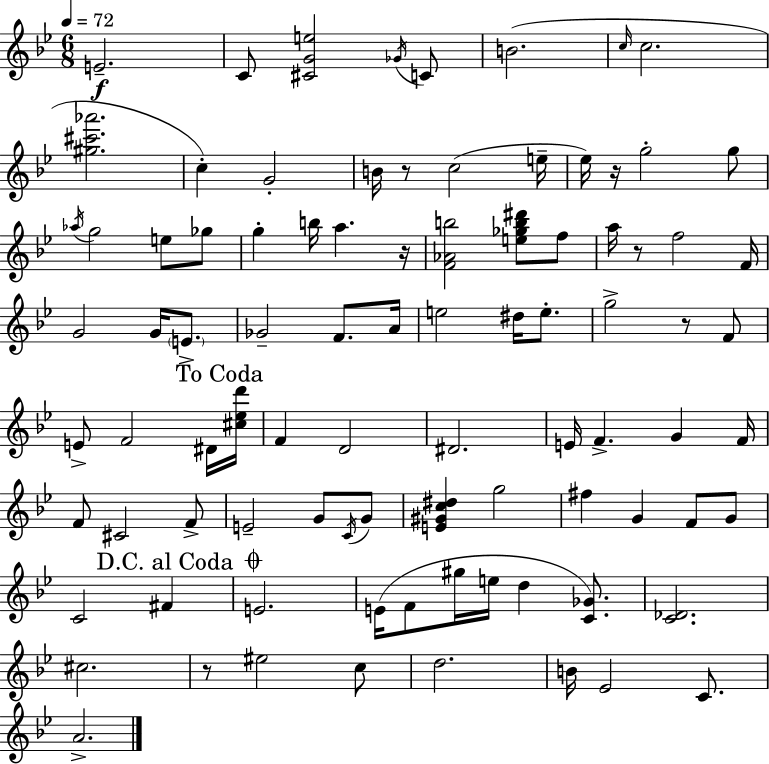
{
  \clef treble
  \numericTimeSignature
  \time 6/8
  \key g \minor
  \tempo 4 = 72
  e'2.--\f | c'8 <cis' g' e''>2 \acciaccatura { ges'16 } c'8 | b'2.( | \grace { c''16 } c''2. | \break <gis'' cis''' aes'''>2. | c''4-.) g'2-. | b'16 r8 c''2( e''16-- | ees''16) r16 g''2-. g''8 | \break \acciaccatura { aes''16 } g''2 e''8 ges''8 | g''4-. b''16 a''4. r16 | <f' aes' b''>2 <e'' ges'' b'' dis'''>8 f''8 | a''16 r8 f''2 f'16 | \break g'2 g'16 \parenthesize e'8.-> | ges'2-- f'8. a'16 | e''2 dis''16 e''8.-. | g''2-> r8 f'8 | \break e'8-> f'2 dis'16 <cis'' ees'' d'''>16 | \once \override Score.RehearsalMark.break-visibility = #begin-of-line-invisible \once \override Score.RehearsalMark.self-alignment-X = #RIGHT \mark "To Coda" f'4 d'2 | dis'2. | e'16 f'4.-> g'4 f'16 | \break f'8 cis'2 f'8-> | e'2-- g'8 \acciaccatura { c'16 } g'8 | <e' gis' c'' dis''>4 g''2 | fis''4 g'4 f'8 g'8 | \break c'2 fis'4 | \once \override Score.RehearsalMark.break-visibility = #begin-of-line-invisible \once \override Score.RehearsalMark.self-alignment-X = #RIGHT \mark "D.C. al Coda" <>^\markup { \musicglyph "scripts.coda" } e'2. | e'16( f'8 gis''16 e''16 d''4 <c' ges'>8.) | <c' des'>2. | \break cis''2. | r8 eis''2 c''8 | d''2. | b'16 ees'2 c'8. | \break a'2.-> | \bar "|."
}